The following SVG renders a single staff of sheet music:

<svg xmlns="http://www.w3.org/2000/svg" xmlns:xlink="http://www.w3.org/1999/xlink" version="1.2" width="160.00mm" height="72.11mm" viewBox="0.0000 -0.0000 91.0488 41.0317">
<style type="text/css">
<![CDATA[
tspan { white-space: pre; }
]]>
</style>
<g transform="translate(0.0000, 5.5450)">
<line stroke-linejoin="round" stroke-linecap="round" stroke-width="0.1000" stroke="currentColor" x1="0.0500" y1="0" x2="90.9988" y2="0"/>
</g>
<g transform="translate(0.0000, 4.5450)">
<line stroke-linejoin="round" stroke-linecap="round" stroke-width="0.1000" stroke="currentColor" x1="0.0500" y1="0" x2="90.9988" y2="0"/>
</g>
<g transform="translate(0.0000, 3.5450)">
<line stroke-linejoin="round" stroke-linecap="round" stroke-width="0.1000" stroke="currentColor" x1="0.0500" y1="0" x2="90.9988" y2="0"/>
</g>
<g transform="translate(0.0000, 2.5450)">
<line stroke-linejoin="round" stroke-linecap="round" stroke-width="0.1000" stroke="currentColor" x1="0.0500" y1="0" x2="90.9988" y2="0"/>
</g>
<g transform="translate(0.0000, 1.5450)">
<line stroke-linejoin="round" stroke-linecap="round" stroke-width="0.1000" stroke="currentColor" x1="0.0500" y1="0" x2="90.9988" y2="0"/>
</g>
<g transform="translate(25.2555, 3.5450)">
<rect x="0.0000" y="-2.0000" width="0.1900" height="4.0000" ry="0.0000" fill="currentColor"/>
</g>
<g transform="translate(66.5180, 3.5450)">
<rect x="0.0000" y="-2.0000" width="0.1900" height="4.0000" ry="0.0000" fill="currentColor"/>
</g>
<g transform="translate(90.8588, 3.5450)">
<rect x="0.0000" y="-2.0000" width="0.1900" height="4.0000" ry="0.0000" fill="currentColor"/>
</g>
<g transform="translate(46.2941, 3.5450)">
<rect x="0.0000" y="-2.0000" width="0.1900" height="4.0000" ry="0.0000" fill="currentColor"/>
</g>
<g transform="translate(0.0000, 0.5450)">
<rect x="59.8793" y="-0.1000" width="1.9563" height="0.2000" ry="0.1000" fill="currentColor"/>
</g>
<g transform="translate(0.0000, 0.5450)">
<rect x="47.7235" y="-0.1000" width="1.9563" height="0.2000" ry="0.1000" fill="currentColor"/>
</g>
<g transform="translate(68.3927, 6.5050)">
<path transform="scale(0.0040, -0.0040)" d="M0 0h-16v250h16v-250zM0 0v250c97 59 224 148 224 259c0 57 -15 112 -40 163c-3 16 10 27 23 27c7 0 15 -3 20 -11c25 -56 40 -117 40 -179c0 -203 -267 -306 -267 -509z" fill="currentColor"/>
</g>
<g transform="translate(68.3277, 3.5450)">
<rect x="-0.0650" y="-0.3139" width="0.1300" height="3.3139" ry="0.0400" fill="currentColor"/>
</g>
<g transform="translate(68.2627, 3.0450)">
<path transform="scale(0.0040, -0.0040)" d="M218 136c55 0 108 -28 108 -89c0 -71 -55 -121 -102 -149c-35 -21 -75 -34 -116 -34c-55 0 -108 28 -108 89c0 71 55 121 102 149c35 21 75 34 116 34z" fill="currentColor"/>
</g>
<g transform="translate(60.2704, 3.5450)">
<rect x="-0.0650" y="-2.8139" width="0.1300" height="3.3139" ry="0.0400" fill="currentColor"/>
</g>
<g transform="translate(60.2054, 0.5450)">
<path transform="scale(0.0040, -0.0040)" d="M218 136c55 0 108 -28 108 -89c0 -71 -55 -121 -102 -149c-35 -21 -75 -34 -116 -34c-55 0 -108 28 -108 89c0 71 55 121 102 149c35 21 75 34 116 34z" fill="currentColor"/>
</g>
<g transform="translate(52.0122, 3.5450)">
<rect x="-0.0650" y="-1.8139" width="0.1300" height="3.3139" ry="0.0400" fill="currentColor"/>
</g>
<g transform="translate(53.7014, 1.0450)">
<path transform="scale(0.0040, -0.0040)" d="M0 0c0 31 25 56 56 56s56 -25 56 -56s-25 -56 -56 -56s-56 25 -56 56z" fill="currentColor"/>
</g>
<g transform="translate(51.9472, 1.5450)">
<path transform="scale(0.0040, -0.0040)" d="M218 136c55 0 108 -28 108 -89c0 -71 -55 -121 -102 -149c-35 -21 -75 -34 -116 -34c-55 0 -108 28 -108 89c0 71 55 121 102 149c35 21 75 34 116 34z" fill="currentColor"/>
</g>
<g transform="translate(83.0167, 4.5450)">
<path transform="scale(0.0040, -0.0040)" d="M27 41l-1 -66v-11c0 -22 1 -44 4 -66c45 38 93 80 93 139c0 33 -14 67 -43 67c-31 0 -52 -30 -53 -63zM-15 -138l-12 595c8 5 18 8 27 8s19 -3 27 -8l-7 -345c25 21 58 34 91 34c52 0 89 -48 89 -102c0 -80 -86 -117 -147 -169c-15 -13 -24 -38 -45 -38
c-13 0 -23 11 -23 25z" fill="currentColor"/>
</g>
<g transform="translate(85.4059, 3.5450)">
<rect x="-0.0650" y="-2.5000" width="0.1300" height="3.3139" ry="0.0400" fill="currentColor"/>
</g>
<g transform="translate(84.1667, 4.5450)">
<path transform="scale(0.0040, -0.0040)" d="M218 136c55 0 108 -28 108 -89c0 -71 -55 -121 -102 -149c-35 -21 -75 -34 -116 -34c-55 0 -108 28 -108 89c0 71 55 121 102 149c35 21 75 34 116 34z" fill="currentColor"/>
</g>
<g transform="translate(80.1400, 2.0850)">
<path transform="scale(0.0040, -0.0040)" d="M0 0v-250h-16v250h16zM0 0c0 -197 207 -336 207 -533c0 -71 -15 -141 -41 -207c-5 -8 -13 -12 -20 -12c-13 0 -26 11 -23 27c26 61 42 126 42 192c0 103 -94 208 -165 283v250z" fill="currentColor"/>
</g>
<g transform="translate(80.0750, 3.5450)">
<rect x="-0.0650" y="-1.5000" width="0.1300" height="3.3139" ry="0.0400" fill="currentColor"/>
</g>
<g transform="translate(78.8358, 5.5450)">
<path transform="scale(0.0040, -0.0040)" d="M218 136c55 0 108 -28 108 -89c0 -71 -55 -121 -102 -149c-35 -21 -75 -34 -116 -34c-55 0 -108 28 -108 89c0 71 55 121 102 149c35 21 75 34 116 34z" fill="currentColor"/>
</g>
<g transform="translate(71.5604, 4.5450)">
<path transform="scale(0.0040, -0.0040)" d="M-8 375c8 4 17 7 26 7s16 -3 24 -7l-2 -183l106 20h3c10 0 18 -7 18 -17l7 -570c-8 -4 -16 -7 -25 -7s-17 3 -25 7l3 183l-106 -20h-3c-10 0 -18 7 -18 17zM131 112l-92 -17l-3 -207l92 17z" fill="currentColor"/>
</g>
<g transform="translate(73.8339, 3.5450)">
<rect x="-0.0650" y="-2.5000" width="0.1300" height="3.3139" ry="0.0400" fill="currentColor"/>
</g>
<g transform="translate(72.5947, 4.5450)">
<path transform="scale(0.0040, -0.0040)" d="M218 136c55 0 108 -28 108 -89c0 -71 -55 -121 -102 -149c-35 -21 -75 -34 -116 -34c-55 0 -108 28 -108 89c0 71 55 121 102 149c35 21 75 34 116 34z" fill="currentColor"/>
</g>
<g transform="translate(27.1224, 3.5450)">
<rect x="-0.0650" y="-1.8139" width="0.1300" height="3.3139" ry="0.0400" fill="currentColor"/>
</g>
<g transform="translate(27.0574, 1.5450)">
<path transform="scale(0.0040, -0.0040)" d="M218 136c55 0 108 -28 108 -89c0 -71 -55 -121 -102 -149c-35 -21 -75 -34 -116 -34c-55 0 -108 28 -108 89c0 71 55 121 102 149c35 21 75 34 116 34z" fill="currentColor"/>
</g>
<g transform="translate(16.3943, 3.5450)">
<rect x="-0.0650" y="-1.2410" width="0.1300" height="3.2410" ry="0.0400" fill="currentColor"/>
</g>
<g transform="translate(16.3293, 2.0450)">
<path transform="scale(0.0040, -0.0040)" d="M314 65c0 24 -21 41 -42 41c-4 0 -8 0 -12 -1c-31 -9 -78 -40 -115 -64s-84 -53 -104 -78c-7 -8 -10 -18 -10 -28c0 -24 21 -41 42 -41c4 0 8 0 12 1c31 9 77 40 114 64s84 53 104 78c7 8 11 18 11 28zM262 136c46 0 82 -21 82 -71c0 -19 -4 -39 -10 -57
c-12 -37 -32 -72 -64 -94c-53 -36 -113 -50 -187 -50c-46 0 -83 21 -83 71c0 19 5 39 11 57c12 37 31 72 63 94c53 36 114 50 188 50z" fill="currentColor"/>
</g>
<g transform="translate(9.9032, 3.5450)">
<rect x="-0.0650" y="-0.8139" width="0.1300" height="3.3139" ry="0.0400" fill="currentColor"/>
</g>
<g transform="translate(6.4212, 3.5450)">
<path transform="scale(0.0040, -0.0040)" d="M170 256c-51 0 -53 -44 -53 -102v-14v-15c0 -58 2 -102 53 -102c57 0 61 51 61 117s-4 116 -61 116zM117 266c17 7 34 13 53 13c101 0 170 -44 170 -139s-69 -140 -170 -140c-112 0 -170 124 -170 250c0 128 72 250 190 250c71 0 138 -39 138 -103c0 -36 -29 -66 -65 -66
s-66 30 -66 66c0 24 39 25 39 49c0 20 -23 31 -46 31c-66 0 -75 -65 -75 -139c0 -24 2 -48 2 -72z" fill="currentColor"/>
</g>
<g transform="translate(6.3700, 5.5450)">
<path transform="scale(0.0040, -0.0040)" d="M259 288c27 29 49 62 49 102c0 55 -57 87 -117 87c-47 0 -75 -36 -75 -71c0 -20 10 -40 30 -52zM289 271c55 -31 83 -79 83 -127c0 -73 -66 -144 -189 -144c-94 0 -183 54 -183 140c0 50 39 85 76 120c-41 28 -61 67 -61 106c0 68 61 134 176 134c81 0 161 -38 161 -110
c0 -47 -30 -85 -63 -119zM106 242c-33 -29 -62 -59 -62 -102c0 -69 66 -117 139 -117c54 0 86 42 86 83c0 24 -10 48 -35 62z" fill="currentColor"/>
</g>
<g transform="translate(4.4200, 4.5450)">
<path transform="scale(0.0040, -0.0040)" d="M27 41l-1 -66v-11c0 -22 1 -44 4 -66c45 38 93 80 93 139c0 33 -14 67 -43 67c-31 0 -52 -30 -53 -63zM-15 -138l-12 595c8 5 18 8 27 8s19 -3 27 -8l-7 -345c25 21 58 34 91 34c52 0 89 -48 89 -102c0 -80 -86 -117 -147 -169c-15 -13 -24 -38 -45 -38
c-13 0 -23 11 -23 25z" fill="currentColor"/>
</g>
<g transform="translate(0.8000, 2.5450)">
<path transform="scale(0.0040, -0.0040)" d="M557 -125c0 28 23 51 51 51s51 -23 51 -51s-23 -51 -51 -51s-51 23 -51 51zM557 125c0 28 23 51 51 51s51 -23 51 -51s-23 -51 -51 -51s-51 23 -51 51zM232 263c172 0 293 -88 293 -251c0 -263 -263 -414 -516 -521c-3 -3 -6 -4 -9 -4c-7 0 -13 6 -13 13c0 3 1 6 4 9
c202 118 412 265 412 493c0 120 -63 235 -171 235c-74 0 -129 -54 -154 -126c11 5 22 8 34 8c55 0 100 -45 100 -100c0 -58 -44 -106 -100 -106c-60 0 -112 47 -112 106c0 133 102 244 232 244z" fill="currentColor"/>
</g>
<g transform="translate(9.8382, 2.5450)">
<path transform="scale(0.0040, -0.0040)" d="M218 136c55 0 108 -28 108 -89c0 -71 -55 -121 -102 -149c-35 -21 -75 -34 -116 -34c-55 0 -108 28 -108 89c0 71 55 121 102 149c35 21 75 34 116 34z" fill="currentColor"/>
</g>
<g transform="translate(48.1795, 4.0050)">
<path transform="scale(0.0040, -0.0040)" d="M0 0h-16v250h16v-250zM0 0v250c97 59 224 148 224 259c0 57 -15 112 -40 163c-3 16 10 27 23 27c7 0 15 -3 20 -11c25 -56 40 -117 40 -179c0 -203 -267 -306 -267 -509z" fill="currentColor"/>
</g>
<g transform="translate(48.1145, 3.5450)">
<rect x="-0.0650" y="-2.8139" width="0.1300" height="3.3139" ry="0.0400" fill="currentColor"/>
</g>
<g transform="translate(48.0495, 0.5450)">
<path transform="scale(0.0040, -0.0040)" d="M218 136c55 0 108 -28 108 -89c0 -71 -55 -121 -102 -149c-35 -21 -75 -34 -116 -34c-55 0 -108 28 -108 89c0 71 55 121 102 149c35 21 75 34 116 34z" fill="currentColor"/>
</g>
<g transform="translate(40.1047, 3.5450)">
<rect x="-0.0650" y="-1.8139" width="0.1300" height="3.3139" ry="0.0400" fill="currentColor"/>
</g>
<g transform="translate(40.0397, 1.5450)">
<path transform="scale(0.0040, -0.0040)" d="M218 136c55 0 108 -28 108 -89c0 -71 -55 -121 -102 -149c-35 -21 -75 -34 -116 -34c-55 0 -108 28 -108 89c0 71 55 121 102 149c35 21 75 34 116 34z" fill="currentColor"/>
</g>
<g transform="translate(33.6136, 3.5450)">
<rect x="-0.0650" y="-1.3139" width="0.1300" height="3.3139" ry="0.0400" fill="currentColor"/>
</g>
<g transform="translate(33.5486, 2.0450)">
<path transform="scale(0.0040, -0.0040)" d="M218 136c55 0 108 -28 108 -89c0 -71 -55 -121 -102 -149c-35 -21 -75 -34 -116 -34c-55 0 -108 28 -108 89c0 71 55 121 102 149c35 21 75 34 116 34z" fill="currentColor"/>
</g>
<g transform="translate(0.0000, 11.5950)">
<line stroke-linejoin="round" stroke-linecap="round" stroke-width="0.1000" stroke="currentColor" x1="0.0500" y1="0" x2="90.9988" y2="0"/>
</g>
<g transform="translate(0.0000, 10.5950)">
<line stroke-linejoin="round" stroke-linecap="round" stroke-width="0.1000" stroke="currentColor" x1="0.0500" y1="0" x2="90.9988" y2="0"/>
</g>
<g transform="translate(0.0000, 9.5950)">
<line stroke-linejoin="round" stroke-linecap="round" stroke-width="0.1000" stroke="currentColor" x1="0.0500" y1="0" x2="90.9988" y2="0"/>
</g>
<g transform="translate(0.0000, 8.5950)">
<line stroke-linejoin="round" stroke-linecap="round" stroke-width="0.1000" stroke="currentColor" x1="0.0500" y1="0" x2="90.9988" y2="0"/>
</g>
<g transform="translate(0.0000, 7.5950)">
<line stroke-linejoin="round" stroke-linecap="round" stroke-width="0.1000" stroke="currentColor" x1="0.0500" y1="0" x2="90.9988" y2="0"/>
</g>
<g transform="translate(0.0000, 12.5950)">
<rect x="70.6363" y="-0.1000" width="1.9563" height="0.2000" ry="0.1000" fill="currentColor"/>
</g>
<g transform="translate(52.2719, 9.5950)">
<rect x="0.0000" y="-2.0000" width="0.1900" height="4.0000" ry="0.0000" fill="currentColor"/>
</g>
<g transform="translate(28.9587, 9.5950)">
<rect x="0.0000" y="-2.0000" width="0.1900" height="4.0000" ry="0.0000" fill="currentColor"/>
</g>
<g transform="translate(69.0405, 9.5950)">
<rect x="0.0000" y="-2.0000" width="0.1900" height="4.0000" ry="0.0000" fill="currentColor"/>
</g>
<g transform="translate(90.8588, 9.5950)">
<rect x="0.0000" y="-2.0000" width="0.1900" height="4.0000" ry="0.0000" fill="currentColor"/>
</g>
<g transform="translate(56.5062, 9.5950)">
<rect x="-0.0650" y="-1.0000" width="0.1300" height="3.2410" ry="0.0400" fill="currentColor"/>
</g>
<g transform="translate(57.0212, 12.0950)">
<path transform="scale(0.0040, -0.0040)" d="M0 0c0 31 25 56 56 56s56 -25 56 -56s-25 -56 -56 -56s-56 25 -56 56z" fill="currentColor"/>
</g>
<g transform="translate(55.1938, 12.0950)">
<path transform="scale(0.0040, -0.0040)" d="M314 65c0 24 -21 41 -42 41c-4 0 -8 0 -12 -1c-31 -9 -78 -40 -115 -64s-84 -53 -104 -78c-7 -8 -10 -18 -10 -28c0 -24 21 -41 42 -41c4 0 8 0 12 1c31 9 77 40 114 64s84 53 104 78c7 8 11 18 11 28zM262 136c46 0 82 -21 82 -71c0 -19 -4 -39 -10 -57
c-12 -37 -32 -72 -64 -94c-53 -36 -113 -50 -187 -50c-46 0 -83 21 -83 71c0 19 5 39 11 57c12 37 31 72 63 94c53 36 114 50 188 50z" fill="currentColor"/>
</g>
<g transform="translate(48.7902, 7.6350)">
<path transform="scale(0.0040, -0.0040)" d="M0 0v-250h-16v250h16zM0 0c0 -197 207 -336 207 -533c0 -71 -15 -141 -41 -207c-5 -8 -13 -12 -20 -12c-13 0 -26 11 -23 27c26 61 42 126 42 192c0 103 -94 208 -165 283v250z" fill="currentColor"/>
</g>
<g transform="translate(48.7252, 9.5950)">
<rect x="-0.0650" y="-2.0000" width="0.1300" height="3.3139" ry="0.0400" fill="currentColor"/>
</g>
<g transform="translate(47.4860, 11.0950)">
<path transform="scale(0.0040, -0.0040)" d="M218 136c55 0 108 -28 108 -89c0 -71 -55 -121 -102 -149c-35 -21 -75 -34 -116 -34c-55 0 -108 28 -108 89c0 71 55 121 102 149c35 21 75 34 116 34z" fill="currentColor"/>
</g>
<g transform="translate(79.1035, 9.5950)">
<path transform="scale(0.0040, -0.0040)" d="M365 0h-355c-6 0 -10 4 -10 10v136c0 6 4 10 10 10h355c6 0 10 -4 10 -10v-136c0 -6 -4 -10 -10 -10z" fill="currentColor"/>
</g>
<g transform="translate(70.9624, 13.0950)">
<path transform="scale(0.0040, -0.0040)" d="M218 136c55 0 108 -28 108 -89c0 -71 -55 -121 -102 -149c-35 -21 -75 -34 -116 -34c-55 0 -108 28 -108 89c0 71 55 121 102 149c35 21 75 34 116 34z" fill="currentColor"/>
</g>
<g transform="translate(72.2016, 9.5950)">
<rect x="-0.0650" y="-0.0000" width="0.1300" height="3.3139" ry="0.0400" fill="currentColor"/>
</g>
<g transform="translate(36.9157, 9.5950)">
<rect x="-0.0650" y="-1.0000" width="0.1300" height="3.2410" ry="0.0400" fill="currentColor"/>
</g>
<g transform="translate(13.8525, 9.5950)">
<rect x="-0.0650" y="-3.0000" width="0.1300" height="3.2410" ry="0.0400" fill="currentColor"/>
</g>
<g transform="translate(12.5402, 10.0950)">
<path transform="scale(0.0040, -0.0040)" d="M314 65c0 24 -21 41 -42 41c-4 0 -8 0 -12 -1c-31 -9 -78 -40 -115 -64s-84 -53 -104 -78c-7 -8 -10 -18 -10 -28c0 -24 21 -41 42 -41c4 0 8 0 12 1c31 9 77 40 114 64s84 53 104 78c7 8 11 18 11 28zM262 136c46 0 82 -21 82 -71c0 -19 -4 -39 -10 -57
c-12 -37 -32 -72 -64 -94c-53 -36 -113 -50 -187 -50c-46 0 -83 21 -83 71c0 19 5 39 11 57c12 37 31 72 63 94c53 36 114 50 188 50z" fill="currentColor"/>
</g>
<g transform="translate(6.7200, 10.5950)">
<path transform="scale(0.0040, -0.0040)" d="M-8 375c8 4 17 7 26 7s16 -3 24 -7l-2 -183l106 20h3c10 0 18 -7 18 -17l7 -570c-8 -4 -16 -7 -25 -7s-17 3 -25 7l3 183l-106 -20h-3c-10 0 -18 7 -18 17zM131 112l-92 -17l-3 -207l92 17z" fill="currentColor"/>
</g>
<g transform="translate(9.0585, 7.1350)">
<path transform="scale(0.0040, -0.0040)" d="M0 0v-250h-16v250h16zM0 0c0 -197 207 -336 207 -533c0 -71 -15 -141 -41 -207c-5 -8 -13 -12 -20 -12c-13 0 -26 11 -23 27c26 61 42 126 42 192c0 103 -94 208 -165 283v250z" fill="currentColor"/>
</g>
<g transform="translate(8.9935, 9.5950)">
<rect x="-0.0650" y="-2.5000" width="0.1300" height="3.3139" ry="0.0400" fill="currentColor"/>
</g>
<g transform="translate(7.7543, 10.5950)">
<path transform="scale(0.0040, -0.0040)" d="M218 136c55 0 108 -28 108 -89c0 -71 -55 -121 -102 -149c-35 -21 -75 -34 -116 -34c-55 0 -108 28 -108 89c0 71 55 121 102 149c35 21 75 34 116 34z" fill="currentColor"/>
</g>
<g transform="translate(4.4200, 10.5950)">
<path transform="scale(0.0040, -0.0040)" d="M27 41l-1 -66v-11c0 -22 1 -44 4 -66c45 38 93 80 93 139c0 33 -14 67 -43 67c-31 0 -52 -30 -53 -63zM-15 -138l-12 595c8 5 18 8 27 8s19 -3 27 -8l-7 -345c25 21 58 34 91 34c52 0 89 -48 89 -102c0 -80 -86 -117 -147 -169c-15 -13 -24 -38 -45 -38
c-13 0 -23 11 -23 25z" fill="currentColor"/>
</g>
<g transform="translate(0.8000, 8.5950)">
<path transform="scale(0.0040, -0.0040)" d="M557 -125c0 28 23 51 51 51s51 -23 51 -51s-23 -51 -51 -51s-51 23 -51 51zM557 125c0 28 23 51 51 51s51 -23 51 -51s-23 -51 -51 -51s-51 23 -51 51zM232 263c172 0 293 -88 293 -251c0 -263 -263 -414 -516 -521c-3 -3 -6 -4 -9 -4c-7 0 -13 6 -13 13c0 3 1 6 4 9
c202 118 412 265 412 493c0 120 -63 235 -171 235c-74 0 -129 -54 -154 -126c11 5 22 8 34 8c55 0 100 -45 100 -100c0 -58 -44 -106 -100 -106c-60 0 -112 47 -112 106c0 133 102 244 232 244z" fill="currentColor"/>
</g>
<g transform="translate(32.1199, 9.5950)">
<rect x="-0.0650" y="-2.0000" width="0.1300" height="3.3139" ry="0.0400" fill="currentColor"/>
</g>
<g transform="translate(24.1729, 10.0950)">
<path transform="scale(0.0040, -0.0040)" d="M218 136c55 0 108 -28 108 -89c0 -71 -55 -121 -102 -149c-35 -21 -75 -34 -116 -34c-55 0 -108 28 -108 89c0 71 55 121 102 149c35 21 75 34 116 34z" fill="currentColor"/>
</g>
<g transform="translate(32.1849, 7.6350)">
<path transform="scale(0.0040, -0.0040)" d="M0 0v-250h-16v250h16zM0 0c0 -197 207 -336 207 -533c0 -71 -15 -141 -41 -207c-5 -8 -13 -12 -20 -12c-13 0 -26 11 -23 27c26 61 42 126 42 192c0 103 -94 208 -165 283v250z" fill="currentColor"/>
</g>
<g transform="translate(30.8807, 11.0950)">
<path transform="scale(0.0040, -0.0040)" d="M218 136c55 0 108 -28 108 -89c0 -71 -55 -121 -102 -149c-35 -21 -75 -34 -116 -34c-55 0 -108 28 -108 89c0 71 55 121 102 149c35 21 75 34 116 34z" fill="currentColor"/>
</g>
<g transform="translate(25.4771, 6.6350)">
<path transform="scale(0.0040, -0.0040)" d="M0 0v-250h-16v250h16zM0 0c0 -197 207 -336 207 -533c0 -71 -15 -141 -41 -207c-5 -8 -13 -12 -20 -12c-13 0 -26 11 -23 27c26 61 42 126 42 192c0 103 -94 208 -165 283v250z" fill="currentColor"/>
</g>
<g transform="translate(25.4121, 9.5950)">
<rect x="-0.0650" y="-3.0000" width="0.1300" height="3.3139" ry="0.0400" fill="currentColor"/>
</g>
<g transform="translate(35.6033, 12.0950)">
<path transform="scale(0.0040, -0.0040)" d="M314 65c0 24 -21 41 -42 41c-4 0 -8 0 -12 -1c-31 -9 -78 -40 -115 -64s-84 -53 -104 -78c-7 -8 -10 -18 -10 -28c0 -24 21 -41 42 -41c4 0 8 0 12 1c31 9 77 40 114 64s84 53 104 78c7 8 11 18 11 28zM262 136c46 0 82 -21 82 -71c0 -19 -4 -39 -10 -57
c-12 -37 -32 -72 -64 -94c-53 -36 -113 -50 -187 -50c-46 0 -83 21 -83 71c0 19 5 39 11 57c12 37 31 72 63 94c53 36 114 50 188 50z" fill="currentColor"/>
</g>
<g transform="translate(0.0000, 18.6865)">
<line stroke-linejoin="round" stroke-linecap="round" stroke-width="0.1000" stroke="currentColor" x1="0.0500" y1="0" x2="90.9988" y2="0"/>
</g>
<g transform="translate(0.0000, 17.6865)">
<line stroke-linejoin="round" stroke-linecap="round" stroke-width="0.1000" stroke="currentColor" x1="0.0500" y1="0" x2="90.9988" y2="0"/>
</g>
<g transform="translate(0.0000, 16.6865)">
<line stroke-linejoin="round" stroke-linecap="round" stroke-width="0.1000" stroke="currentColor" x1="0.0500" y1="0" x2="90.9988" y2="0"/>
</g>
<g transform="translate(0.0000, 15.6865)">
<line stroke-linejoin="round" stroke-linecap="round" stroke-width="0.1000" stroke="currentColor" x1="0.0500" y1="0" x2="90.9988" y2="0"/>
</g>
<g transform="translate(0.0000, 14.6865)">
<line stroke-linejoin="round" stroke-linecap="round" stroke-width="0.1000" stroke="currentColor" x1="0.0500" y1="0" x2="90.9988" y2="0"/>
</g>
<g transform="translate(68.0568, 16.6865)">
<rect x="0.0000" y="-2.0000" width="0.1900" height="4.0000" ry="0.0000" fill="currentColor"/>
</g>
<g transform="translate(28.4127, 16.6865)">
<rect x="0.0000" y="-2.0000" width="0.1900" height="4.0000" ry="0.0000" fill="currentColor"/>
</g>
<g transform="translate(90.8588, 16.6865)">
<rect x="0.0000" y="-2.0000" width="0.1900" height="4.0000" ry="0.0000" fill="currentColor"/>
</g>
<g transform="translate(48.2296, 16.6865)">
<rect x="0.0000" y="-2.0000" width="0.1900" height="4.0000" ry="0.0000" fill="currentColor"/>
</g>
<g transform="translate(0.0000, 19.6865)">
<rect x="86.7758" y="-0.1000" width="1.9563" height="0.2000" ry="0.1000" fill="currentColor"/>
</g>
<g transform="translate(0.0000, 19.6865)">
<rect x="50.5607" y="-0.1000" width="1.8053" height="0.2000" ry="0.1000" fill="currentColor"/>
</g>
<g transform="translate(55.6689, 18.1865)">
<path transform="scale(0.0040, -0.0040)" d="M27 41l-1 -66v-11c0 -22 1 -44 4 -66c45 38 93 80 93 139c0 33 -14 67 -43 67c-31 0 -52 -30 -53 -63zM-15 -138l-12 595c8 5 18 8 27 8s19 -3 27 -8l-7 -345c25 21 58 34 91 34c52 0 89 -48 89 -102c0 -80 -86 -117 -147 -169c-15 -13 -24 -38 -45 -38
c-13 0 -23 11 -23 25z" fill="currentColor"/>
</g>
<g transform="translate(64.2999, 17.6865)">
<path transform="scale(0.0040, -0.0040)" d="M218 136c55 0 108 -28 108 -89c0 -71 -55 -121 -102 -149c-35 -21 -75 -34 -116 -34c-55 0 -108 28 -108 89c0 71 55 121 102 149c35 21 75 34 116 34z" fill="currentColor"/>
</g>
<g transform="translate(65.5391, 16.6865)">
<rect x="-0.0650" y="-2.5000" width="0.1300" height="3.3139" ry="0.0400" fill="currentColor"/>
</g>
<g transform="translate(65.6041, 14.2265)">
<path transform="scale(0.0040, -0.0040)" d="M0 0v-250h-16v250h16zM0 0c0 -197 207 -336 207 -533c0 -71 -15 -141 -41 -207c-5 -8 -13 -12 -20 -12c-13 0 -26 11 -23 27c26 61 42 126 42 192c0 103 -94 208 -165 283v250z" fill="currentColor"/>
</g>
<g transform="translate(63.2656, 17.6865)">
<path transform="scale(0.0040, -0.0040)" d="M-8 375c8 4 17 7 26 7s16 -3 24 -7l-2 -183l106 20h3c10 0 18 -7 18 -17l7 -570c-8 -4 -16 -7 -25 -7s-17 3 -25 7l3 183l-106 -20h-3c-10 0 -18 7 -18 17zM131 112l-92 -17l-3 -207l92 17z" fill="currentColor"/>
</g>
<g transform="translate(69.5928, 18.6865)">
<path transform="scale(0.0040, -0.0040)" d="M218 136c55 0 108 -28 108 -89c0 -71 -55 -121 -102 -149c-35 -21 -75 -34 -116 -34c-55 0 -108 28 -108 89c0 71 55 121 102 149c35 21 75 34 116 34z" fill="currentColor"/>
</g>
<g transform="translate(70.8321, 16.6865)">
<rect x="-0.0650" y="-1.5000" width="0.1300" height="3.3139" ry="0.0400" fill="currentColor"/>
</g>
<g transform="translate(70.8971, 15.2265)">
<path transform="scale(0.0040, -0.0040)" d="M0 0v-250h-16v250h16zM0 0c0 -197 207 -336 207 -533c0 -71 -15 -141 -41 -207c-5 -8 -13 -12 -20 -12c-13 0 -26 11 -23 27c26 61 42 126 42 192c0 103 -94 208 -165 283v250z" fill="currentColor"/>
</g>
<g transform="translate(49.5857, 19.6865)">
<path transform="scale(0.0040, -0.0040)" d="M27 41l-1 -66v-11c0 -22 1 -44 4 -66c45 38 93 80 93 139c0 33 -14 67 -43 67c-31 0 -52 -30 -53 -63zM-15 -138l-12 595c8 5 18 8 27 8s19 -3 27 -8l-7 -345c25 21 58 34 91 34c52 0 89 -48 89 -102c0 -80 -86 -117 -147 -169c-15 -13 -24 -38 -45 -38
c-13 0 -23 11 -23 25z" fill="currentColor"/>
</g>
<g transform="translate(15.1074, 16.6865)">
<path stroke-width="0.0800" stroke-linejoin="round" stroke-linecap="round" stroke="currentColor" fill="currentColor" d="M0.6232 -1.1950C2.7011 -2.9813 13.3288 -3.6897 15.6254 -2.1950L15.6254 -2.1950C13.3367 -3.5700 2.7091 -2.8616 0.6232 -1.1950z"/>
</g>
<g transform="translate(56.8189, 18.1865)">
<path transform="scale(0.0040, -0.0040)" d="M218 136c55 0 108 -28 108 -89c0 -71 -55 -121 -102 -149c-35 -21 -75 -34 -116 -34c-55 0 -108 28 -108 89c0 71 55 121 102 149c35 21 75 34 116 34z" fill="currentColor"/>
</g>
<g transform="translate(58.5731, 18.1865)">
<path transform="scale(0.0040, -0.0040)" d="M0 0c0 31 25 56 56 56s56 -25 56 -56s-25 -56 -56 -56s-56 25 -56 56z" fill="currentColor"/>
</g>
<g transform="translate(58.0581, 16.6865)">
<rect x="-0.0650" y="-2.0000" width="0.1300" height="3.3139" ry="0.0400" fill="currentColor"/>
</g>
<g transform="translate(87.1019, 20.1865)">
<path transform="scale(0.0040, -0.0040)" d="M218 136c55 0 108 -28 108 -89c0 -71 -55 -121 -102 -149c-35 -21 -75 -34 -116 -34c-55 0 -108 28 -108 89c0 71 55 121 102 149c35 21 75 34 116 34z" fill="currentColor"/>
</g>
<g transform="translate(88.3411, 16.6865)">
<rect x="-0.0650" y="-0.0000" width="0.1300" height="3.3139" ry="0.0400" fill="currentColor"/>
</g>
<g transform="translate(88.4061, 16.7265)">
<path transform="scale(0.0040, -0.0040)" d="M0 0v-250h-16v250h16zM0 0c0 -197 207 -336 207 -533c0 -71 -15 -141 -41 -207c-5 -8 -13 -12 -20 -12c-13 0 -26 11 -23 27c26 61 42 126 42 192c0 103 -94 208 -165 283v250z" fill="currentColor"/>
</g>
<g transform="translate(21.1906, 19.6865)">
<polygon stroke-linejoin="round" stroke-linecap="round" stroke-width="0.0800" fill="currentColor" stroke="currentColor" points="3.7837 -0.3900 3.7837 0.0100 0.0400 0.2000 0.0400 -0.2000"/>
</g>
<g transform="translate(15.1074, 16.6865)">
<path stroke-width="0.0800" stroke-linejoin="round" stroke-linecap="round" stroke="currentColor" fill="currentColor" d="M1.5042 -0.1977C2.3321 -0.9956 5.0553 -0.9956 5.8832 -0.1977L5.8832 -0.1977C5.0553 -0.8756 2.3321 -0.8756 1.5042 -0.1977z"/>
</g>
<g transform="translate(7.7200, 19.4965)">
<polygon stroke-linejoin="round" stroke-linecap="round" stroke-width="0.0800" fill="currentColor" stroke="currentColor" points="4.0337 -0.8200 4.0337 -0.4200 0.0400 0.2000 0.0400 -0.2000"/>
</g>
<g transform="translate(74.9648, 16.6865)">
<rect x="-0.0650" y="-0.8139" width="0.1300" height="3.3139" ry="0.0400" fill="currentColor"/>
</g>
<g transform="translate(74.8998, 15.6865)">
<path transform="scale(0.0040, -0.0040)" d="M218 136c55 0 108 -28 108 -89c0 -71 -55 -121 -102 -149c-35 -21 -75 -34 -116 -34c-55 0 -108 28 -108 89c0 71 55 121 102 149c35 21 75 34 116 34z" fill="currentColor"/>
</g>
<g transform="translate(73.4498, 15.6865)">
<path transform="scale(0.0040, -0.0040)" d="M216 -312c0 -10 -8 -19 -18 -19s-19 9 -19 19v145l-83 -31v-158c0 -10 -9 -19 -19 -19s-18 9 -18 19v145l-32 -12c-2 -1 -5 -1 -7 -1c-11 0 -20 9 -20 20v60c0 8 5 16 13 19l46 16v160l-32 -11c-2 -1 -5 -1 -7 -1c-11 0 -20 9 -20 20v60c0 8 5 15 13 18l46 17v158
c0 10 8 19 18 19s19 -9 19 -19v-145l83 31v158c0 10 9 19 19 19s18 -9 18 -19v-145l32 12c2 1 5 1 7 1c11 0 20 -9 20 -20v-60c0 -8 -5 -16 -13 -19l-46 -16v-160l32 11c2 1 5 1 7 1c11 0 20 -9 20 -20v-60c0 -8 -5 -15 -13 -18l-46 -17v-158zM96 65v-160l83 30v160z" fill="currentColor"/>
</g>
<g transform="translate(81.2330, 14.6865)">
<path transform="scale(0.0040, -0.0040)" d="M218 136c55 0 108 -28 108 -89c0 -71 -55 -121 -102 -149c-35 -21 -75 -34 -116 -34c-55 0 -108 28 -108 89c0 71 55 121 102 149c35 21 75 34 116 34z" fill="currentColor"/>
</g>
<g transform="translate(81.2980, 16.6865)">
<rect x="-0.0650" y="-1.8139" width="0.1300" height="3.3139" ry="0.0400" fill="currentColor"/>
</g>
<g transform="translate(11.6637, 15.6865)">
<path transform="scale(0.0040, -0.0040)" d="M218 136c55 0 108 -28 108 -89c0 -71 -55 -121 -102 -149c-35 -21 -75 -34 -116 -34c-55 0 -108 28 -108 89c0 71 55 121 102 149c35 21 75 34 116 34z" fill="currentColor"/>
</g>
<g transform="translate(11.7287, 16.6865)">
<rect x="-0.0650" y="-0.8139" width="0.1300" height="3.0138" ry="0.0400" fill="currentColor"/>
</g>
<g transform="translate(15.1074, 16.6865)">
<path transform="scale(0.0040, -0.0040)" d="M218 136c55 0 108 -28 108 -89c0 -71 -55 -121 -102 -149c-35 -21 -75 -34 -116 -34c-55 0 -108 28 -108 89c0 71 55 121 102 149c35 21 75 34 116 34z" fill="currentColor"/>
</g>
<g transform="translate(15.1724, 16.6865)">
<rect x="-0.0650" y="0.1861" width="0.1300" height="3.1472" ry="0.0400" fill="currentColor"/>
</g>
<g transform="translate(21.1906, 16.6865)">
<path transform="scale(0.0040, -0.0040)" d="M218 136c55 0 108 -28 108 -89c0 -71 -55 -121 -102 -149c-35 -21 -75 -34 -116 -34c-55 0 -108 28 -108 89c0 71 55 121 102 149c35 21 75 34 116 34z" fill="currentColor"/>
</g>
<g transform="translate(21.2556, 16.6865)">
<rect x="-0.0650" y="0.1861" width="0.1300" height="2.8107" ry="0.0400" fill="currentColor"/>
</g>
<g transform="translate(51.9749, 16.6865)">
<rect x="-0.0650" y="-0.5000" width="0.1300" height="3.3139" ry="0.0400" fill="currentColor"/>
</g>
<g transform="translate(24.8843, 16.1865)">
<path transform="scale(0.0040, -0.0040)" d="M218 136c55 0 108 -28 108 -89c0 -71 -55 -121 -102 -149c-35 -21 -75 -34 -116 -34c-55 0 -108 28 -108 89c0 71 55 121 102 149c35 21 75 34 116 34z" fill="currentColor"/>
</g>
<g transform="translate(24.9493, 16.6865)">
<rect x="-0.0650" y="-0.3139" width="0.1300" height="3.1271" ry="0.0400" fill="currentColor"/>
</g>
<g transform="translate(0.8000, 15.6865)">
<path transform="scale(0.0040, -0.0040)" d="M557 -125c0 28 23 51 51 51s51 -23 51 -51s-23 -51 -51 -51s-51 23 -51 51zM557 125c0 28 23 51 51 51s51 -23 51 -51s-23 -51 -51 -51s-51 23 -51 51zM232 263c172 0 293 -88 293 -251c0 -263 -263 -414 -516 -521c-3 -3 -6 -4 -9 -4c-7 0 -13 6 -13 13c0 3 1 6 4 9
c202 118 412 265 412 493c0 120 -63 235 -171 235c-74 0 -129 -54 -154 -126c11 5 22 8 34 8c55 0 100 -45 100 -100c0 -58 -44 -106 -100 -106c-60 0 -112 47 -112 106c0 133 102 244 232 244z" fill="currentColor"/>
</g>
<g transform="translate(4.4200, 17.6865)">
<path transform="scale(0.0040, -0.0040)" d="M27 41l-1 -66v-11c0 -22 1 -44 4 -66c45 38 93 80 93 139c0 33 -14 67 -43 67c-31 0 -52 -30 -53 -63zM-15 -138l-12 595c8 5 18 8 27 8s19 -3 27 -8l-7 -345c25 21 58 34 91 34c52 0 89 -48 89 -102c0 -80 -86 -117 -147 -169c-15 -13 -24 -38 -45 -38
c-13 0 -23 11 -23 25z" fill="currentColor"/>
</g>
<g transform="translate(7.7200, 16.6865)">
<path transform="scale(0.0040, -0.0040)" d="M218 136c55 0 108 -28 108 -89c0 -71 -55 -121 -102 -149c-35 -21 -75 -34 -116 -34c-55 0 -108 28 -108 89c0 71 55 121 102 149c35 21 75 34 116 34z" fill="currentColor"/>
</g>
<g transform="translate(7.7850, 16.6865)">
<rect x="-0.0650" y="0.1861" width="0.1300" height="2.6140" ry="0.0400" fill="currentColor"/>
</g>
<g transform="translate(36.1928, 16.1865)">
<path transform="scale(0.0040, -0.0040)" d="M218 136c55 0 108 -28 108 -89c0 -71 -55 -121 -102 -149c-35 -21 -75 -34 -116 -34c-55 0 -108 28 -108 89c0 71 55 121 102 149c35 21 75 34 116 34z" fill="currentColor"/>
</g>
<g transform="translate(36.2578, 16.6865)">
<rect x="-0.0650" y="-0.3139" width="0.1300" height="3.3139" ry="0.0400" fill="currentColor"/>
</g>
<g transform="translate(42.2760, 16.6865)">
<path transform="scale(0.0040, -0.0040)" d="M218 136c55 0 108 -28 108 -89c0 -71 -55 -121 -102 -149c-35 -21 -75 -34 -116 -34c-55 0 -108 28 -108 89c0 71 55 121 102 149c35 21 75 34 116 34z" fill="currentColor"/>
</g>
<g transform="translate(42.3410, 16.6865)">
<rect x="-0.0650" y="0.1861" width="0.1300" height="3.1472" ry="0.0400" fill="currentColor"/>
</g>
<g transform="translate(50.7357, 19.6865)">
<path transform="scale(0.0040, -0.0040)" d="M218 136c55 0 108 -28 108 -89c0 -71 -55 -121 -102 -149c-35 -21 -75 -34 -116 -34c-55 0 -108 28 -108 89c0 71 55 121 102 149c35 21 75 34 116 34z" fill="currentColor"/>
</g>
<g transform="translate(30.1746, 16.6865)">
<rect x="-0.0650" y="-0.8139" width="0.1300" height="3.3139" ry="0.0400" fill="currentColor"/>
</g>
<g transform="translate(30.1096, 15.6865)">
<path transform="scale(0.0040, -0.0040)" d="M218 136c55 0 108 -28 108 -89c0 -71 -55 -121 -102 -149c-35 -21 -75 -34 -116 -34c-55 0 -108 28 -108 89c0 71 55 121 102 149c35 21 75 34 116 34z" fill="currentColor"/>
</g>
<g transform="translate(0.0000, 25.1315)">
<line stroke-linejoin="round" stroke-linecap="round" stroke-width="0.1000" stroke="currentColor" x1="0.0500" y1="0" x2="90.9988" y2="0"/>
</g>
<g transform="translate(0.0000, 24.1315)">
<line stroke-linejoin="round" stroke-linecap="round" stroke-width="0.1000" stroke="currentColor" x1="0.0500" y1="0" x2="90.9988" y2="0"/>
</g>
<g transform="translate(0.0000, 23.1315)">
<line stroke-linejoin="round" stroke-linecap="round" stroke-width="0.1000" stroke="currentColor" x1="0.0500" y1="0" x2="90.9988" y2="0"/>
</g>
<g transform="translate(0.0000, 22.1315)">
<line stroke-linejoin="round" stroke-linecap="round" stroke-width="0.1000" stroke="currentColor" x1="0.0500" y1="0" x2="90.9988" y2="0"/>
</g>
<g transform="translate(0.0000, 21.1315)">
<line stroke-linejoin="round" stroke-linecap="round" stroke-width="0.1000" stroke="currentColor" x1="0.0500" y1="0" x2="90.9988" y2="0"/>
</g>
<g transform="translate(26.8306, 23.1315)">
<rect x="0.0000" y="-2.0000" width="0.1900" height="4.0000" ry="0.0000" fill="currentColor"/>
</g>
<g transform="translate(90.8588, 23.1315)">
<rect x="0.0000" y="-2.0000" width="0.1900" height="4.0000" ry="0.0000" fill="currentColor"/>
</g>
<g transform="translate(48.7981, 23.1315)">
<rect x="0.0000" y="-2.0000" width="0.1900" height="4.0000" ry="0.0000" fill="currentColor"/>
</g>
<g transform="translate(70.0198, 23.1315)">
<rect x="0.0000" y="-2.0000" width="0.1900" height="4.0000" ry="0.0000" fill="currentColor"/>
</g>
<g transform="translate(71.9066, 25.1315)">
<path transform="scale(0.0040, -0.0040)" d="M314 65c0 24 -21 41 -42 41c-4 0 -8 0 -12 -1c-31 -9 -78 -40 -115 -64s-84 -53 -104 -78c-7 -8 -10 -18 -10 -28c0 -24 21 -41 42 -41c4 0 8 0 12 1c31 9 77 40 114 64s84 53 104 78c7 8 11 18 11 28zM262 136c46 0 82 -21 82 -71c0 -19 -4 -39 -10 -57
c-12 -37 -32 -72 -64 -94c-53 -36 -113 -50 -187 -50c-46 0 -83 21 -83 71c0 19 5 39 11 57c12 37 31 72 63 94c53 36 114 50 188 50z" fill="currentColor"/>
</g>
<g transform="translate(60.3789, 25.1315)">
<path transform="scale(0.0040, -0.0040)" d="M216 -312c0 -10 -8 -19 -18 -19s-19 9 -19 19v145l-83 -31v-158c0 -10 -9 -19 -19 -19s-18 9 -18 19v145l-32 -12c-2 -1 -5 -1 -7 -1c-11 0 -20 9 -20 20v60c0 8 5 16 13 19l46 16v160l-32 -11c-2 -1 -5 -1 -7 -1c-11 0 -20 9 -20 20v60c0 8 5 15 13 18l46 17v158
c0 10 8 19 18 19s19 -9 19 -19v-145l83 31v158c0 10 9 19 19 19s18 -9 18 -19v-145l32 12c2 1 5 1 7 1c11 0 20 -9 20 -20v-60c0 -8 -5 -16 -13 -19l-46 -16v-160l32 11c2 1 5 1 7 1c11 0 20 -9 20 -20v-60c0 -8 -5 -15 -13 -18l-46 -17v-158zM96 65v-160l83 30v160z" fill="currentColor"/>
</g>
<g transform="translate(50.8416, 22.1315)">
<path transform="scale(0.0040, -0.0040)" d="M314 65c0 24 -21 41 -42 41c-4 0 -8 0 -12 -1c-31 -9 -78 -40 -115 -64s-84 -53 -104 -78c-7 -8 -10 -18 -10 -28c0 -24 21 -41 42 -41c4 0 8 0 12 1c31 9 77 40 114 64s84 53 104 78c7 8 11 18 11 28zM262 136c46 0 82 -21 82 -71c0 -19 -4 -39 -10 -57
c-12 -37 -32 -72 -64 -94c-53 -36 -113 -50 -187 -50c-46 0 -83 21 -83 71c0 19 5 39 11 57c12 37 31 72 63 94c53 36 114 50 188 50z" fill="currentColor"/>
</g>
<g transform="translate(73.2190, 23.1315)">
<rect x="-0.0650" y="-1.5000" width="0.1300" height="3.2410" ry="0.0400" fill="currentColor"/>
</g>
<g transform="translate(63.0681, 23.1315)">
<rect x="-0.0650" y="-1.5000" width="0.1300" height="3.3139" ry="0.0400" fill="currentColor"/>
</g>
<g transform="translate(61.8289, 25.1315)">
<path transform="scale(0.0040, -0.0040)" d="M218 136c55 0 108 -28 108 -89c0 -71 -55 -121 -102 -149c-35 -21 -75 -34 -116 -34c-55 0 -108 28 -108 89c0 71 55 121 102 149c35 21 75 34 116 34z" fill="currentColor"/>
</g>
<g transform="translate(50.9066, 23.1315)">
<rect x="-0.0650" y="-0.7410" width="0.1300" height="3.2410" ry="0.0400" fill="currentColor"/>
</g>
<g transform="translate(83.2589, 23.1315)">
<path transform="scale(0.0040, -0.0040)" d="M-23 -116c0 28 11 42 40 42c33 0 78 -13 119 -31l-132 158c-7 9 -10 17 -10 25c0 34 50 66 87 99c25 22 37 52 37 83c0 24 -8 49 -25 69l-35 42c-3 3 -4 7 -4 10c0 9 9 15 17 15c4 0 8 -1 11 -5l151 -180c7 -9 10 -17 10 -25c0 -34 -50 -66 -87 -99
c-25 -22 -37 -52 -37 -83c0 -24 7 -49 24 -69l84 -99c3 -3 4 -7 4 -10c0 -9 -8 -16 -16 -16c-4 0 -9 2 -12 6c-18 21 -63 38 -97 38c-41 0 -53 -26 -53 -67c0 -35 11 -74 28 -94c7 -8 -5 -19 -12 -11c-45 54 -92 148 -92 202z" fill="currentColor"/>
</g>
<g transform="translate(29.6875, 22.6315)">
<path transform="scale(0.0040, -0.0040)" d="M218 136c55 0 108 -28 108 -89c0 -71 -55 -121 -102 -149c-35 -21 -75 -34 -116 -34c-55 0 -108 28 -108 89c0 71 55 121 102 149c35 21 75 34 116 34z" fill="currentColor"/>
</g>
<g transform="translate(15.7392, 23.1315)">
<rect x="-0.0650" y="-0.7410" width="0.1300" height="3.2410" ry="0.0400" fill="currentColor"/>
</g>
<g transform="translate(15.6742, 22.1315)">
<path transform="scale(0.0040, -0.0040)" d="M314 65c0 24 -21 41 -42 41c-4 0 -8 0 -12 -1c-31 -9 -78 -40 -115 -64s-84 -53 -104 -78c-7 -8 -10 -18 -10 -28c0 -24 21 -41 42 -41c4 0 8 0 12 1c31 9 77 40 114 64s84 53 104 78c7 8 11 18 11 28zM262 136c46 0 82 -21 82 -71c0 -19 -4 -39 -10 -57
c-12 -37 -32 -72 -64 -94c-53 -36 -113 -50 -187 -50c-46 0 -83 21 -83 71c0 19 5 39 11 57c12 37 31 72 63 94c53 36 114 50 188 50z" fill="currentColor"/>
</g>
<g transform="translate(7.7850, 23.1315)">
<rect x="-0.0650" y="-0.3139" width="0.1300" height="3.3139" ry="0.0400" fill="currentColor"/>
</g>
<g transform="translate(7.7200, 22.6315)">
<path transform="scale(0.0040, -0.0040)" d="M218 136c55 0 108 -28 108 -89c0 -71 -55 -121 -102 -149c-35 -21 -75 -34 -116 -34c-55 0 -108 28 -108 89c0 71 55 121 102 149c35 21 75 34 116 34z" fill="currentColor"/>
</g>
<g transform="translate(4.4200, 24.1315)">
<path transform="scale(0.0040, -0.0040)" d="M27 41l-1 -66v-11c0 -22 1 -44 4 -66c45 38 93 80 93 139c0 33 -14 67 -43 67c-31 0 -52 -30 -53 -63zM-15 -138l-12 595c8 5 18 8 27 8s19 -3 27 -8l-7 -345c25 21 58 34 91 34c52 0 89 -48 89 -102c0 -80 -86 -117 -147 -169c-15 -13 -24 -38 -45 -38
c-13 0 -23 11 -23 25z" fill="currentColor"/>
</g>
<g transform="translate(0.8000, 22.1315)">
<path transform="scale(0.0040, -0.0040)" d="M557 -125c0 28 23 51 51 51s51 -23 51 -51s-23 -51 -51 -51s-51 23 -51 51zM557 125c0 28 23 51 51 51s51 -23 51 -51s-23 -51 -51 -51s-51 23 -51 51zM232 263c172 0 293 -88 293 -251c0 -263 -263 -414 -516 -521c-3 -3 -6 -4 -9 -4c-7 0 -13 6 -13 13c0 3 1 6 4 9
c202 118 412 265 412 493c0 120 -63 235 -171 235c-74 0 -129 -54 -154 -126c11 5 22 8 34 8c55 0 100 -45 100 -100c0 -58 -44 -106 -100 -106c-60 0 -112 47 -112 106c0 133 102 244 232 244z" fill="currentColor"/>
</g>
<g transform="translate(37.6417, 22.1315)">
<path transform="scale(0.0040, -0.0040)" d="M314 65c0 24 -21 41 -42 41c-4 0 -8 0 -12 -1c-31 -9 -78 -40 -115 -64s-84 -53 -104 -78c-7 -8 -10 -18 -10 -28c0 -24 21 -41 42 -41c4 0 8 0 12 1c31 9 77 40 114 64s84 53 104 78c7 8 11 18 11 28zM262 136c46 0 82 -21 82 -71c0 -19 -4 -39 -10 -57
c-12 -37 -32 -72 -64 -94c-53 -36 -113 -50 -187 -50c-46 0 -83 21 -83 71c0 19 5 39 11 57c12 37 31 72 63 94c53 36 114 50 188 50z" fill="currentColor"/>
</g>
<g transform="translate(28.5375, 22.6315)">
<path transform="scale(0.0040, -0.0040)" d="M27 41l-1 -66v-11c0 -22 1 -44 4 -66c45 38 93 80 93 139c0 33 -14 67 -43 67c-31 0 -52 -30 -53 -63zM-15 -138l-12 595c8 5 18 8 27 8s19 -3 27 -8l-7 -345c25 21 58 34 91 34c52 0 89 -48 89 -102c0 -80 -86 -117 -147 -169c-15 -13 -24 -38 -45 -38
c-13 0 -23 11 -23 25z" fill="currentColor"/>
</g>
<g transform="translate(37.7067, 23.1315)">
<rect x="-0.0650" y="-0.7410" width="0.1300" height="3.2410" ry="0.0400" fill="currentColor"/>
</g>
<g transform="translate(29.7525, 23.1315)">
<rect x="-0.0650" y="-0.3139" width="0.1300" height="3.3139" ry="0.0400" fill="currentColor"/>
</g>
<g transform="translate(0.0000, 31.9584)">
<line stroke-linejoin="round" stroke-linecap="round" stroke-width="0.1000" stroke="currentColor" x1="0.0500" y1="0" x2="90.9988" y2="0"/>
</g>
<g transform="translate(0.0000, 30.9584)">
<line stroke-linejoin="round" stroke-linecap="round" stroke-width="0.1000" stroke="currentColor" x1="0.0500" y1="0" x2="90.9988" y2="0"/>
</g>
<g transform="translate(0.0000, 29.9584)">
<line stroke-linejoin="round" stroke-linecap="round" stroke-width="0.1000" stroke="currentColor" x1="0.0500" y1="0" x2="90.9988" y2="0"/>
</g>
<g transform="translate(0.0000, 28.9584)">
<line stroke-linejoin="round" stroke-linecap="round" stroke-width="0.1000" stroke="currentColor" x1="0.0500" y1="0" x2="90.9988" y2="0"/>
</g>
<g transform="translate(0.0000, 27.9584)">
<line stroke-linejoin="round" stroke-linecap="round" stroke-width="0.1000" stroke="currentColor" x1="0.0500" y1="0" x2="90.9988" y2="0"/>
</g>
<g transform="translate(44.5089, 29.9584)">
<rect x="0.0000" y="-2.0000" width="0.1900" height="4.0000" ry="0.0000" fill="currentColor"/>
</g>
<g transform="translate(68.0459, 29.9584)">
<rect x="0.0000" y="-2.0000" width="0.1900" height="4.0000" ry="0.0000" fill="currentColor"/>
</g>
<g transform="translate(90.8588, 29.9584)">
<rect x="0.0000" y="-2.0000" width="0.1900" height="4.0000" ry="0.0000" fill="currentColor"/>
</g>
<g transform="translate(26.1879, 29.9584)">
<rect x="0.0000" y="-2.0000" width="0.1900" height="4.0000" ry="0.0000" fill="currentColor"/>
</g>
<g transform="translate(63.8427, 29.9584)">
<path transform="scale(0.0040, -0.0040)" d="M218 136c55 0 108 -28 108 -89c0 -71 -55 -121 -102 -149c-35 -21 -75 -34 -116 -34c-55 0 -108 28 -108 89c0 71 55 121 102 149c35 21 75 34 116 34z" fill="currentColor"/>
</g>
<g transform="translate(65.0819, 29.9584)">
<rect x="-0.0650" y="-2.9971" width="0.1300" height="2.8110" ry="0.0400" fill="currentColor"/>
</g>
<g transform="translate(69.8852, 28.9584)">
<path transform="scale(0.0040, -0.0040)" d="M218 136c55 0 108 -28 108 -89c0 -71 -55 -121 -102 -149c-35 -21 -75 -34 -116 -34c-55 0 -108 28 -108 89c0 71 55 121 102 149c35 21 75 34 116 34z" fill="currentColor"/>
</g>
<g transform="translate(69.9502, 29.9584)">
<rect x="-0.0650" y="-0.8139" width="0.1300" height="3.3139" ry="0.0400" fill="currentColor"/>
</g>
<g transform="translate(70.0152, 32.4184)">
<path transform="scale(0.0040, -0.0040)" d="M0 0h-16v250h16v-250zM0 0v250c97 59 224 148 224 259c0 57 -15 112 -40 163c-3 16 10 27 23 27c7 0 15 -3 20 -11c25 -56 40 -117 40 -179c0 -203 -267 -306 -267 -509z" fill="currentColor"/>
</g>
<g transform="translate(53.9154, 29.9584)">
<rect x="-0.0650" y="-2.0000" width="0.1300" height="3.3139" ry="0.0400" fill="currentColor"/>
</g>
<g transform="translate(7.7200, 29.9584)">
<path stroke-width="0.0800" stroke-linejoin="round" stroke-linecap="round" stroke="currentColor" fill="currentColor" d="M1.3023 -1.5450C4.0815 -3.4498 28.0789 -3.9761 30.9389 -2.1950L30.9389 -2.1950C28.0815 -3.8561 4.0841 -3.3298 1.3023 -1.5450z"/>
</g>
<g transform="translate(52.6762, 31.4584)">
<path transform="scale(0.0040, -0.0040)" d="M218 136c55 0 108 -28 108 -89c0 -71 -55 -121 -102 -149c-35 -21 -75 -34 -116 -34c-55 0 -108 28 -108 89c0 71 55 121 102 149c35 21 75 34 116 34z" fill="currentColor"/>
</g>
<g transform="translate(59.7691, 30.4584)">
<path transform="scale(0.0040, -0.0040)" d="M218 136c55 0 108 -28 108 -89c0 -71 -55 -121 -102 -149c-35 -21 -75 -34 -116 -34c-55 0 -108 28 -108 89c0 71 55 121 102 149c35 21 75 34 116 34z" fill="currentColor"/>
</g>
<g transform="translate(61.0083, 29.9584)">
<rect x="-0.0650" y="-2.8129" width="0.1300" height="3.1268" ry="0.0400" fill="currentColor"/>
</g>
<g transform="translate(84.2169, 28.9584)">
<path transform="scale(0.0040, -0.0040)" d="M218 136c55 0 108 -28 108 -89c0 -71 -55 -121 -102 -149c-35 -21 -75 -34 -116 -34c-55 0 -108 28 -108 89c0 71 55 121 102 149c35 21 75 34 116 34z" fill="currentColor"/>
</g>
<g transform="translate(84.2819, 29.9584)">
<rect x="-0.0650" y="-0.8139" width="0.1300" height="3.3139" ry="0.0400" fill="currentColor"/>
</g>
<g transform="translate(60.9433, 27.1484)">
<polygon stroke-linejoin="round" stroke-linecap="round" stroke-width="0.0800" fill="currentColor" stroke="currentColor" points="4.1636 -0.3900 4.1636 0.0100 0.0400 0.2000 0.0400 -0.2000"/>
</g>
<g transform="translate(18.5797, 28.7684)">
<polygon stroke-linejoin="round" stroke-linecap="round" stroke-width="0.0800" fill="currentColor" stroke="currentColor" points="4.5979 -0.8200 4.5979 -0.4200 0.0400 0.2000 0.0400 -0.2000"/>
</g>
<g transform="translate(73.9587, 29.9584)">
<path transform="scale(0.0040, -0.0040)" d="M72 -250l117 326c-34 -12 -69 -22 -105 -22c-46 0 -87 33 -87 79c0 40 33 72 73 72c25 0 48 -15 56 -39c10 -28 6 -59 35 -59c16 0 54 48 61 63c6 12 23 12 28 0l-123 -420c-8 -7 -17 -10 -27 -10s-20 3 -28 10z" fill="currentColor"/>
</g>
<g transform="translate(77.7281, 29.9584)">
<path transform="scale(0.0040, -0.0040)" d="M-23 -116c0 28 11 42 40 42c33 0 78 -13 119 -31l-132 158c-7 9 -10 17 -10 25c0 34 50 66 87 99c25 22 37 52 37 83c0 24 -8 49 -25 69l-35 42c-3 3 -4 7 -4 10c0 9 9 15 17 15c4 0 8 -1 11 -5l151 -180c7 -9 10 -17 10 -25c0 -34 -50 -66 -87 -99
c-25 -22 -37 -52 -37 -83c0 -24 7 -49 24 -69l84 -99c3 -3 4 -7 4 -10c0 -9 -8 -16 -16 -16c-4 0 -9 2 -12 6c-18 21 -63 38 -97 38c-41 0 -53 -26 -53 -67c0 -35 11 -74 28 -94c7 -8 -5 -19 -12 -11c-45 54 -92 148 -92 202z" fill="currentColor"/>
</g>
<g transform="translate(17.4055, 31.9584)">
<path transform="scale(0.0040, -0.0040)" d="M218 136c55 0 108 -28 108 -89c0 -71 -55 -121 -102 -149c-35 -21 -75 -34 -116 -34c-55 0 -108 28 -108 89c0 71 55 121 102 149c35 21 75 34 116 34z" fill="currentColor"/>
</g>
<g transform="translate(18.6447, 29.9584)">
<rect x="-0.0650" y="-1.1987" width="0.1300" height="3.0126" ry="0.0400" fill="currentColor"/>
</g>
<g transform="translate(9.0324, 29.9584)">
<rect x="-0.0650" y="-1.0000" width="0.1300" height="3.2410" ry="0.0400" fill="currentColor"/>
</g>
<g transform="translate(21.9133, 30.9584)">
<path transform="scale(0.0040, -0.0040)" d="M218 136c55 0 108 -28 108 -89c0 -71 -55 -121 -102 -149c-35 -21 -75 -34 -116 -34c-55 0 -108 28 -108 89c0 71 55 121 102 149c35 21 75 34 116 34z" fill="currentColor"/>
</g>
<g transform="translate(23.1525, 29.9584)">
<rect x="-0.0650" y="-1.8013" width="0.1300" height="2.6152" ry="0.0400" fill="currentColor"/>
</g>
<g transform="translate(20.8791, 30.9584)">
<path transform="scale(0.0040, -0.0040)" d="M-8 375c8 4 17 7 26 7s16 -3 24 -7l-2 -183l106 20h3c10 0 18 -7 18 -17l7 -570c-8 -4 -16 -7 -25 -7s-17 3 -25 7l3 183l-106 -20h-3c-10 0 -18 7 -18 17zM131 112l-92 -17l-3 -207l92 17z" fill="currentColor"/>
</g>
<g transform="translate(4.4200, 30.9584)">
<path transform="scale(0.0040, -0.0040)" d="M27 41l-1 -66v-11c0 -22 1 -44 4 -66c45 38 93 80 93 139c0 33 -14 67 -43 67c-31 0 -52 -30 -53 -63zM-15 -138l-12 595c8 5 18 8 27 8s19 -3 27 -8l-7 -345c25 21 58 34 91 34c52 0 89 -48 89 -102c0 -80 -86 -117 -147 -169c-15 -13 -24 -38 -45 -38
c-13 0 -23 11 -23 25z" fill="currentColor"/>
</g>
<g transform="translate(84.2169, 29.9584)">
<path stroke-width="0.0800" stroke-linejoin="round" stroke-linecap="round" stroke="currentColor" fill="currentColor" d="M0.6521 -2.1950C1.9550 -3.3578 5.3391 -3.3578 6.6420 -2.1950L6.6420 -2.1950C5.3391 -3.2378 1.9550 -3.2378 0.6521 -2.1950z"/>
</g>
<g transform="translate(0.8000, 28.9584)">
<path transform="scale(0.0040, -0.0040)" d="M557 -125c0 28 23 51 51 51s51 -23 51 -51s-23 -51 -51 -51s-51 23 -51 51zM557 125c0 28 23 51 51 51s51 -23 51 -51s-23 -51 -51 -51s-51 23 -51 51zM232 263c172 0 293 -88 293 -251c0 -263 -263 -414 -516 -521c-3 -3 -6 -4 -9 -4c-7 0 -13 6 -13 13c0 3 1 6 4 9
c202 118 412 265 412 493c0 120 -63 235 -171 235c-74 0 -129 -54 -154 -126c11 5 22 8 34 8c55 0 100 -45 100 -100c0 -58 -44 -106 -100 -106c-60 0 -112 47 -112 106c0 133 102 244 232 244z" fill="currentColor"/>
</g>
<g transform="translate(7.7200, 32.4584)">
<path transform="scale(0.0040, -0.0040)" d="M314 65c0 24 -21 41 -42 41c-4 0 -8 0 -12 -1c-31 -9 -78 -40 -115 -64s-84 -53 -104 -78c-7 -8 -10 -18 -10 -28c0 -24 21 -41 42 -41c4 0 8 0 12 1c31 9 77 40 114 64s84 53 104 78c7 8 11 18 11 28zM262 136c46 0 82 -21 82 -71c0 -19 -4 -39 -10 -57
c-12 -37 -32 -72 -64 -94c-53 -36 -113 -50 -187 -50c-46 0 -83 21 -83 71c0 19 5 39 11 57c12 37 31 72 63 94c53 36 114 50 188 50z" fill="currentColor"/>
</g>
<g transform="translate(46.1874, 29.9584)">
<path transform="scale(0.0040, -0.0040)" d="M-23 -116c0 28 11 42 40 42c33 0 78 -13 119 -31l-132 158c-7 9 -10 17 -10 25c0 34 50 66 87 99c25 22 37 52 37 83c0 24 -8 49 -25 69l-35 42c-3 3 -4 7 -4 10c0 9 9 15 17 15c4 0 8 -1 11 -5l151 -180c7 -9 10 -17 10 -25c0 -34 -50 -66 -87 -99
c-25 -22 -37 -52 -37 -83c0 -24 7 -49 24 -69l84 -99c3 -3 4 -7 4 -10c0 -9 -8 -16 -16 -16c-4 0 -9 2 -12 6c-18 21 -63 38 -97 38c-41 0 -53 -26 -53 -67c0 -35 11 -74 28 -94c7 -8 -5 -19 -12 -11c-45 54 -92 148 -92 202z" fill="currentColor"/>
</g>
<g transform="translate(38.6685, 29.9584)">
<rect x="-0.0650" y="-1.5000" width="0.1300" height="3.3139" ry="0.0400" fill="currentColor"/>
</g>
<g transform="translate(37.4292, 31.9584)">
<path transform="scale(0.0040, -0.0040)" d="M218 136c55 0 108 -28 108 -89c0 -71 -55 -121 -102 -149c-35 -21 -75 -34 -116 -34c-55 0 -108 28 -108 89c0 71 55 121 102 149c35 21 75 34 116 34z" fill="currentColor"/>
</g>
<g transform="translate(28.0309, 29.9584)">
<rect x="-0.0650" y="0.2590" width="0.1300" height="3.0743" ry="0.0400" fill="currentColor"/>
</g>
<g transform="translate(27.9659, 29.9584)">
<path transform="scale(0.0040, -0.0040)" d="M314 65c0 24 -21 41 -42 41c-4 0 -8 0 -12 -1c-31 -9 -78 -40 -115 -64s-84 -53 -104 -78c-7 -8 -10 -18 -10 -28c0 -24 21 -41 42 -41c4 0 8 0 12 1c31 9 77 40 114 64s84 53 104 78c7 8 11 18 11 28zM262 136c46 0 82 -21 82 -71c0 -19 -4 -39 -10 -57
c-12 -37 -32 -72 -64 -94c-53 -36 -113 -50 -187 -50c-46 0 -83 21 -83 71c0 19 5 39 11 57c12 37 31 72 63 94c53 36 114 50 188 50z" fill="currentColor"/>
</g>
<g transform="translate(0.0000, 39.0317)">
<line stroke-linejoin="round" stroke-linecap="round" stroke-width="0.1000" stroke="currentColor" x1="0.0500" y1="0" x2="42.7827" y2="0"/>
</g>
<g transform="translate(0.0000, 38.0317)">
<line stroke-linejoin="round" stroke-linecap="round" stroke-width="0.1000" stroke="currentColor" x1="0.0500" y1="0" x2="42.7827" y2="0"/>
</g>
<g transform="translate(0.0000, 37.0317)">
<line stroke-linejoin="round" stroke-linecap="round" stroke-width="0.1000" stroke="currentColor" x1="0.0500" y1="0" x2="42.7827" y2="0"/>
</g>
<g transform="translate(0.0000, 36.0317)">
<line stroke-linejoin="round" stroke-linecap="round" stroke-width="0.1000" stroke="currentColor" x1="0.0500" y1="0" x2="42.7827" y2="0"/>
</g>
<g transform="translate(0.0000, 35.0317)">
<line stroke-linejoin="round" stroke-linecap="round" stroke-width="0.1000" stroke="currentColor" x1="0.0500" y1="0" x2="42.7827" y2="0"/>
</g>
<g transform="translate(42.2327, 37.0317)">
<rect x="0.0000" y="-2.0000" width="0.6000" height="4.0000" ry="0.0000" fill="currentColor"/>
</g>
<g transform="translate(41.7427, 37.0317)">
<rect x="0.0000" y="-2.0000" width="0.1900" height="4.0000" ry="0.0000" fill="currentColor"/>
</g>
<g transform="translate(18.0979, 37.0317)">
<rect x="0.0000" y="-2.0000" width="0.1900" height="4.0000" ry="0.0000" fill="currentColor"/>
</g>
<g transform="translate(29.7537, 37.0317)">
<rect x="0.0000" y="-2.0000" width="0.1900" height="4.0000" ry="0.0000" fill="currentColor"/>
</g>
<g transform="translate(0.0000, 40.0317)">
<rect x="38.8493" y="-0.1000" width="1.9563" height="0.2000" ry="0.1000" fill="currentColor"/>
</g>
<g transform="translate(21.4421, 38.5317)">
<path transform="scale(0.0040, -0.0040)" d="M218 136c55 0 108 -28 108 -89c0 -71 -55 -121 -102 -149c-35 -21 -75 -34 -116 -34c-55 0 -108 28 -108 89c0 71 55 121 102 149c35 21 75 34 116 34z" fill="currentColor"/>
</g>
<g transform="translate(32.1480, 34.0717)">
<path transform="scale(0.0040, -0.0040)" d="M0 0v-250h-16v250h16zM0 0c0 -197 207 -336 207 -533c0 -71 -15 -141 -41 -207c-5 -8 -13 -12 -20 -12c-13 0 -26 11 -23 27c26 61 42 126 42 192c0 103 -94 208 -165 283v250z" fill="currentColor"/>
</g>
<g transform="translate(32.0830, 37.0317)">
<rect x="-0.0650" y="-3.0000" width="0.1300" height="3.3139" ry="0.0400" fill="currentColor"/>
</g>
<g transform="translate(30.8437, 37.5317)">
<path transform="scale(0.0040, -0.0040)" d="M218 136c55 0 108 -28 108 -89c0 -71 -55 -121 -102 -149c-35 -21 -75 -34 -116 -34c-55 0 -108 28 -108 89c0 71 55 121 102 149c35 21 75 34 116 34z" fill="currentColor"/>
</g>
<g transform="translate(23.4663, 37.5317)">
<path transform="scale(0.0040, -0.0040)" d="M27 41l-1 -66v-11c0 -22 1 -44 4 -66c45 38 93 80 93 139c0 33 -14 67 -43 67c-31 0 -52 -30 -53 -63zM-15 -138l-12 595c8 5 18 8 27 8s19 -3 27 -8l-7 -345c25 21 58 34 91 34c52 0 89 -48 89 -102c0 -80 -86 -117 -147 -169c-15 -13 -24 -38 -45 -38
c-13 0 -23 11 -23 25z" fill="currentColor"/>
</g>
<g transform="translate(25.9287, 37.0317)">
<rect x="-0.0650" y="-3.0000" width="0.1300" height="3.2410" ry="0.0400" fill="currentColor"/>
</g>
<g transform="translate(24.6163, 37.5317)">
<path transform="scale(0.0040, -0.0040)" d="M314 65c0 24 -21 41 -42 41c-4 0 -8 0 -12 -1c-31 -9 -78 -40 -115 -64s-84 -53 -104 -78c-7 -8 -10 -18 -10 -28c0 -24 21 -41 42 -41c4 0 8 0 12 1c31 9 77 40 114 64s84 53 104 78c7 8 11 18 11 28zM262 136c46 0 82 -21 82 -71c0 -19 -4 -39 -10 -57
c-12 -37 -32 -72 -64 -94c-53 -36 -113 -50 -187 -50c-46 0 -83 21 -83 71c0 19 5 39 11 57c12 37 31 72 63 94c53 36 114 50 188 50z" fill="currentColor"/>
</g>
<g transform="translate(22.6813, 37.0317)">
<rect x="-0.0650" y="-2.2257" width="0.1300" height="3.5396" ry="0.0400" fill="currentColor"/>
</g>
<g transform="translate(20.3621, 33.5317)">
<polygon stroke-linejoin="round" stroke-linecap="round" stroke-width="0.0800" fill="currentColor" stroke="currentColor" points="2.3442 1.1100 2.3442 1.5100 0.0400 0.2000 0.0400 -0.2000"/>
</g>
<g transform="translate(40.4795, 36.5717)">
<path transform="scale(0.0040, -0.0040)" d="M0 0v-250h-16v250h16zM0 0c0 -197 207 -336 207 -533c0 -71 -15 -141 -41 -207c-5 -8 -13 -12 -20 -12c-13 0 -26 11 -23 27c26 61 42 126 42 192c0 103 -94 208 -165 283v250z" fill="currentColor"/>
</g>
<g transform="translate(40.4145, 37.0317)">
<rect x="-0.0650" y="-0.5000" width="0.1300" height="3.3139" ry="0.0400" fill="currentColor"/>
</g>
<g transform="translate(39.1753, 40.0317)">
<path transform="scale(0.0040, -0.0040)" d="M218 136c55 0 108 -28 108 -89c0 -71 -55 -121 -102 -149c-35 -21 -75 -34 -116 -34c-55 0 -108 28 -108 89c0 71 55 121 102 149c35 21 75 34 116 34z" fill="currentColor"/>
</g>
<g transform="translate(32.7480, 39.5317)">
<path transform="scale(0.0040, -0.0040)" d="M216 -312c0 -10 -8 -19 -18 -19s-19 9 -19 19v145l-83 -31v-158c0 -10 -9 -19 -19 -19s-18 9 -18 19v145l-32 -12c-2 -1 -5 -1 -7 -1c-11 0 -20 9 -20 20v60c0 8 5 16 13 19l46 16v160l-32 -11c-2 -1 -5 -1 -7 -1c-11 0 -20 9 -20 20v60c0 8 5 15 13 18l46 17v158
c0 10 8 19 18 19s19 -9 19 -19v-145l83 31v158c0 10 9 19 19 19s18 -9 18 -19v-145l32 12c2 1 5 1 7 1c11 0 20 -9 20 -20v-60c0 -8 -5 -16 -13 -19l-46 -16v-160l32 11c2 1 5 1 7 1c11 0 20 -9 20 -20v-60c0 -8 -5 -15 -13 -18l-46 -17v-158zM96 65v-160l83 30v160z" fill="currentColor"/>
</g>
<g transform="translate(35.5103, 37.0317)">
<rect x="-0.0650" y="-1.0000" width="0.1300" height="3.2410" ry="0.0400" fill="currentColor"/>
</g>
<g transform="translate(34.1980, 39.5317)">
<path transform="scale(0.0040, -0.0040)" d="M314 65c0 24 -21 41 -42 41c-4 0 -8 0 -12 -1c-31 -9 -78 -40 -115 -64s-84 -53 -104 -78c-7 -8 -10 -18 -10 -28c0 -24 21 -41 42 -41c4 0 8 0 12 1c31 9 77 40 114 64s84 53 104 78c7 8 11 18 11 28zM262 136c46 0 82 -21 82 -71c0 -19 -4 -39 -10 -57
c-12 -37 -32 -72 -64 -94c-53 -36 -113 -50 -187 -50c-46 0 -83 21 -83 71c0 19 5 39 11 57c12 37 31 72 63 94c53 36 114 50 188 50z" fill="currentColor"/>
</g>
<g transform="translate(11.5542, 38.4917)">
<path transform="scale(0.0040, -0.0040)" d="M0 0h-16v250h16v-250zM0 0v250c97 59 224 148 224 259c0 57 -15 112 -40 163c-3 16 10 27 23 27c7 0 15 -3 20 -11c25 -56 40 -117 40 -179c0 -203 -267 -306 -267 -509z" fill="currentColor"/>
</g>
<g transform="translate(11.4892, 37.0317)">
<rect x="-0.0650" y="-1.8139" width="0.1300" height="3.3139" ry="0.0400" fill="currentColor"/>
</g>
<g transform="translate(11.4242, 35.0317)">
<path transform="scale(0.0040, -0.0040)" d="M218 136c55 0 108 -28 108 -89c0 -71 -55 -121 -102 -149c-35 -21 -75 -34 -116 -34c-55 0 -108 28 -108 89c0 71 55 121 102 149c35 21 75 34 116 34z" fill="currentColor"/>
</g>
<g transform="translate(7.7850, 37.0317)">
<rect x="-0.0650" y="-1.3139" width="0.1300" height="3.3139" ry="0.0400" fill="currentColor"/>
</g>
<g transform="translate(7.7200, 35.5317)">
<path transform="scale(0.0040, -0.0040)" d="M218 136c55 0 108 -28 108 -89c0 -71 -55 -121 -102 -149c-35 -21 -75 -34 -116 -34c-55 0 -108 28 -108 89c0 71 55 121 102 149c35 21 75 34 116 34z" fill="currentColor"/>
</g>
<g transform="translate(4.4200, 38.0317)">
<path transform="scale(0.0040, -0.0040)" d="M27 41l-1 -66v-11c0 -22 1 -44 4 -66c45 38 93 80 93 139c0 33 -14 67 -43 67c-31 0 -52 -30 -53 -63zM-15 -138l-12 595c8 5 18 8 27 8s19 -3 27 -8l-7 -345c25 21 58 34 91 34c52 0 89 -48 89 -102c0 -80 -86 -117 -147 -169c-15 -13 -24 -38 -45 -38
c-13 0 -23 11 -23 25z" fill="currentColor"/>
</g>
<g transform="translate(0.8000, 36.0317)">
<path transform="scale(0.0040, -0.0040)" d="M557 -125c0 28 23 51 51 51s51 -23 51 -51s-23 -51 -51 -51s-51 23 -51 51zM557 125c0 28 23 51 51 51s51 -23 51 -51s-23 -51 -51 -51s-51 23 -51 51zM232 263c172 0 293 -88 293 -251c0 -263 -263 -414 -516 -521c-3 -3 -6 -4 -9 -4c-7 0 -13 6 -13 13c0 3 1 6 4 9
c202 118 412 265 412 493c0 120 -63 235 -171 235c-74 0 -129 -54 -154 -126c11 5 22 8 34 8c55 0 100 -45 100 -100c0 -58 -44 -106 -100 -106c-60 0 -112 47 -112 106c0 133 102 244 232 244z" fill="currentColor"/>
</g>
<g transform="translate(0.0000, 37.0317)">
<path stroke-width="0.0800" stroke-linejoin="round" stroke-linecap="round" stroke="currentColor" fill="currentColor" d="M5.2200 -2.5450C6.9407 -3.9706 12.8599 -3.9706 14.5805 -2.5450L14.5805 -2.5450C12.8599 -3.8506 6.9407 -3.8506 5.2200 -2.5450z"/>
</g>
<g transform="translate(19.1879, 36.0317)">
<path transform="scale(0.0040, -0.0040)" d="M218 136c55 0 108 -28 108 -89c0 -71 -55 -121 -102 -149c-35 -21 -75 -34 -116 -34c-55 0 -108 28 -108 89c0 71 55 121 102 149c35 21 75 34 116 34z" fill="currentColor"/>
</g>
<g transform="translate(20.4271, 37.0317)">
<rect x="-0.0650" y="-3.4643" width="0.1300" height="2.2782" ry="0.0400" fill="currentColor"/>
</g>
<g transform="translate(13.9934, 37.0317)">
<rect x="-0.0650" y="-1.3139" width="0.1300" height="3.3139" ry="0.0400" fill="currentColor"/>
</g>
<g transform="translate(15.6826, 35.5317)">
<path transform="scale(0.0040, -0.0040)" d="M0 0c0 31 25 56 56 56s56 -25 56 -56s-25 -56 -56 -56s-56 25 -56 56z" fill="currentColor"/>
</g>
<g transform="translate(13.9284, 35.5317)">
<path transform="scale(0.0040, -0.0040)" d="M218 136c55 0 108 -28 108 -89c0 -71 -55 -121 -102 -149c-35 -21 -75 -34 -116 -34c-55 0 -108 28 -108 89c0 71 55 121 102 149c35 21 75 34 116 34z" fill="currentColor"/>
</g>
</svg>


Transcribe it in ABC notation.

X:1
T:
M:6/8
L:1/8
K:F clef=bass
F,2 G,4 | A,2 G,2 A,2 | C A,3 C2 | E, =B,,2 G,, _B,,2 |
=B,, C,4 C, | A,, F,,4 A,, | F,,6 | D,,2 z4 |
D, F, (D,2- D, E, | F,2) E,2 D,2 | _E,,2 _A,,3 =B,, | G,, ^F,2 A,2 D,, |
E,2 F,4 | _E,2 F,4 | F,4 ^G,,2 | G,,4 z2 |
(F,,4 G,, =B,, | D,4 G,,2) | z2 A,,2 C, D, | F, z z2 (F,2 |
G,2 A, G,3) | F, A,, _C,4 | C, ^F,,4 E,, |]